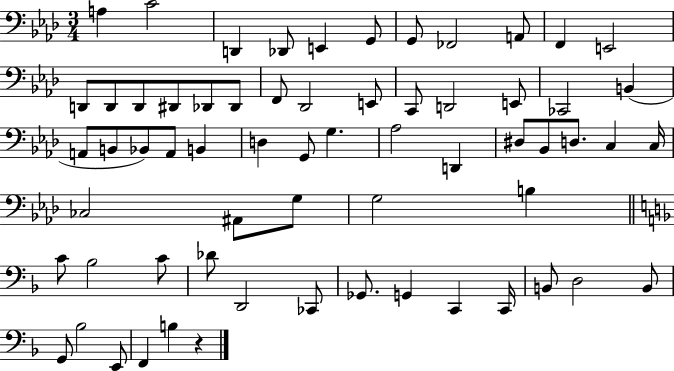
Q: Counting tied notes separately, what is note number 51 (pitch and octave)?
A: Cb2